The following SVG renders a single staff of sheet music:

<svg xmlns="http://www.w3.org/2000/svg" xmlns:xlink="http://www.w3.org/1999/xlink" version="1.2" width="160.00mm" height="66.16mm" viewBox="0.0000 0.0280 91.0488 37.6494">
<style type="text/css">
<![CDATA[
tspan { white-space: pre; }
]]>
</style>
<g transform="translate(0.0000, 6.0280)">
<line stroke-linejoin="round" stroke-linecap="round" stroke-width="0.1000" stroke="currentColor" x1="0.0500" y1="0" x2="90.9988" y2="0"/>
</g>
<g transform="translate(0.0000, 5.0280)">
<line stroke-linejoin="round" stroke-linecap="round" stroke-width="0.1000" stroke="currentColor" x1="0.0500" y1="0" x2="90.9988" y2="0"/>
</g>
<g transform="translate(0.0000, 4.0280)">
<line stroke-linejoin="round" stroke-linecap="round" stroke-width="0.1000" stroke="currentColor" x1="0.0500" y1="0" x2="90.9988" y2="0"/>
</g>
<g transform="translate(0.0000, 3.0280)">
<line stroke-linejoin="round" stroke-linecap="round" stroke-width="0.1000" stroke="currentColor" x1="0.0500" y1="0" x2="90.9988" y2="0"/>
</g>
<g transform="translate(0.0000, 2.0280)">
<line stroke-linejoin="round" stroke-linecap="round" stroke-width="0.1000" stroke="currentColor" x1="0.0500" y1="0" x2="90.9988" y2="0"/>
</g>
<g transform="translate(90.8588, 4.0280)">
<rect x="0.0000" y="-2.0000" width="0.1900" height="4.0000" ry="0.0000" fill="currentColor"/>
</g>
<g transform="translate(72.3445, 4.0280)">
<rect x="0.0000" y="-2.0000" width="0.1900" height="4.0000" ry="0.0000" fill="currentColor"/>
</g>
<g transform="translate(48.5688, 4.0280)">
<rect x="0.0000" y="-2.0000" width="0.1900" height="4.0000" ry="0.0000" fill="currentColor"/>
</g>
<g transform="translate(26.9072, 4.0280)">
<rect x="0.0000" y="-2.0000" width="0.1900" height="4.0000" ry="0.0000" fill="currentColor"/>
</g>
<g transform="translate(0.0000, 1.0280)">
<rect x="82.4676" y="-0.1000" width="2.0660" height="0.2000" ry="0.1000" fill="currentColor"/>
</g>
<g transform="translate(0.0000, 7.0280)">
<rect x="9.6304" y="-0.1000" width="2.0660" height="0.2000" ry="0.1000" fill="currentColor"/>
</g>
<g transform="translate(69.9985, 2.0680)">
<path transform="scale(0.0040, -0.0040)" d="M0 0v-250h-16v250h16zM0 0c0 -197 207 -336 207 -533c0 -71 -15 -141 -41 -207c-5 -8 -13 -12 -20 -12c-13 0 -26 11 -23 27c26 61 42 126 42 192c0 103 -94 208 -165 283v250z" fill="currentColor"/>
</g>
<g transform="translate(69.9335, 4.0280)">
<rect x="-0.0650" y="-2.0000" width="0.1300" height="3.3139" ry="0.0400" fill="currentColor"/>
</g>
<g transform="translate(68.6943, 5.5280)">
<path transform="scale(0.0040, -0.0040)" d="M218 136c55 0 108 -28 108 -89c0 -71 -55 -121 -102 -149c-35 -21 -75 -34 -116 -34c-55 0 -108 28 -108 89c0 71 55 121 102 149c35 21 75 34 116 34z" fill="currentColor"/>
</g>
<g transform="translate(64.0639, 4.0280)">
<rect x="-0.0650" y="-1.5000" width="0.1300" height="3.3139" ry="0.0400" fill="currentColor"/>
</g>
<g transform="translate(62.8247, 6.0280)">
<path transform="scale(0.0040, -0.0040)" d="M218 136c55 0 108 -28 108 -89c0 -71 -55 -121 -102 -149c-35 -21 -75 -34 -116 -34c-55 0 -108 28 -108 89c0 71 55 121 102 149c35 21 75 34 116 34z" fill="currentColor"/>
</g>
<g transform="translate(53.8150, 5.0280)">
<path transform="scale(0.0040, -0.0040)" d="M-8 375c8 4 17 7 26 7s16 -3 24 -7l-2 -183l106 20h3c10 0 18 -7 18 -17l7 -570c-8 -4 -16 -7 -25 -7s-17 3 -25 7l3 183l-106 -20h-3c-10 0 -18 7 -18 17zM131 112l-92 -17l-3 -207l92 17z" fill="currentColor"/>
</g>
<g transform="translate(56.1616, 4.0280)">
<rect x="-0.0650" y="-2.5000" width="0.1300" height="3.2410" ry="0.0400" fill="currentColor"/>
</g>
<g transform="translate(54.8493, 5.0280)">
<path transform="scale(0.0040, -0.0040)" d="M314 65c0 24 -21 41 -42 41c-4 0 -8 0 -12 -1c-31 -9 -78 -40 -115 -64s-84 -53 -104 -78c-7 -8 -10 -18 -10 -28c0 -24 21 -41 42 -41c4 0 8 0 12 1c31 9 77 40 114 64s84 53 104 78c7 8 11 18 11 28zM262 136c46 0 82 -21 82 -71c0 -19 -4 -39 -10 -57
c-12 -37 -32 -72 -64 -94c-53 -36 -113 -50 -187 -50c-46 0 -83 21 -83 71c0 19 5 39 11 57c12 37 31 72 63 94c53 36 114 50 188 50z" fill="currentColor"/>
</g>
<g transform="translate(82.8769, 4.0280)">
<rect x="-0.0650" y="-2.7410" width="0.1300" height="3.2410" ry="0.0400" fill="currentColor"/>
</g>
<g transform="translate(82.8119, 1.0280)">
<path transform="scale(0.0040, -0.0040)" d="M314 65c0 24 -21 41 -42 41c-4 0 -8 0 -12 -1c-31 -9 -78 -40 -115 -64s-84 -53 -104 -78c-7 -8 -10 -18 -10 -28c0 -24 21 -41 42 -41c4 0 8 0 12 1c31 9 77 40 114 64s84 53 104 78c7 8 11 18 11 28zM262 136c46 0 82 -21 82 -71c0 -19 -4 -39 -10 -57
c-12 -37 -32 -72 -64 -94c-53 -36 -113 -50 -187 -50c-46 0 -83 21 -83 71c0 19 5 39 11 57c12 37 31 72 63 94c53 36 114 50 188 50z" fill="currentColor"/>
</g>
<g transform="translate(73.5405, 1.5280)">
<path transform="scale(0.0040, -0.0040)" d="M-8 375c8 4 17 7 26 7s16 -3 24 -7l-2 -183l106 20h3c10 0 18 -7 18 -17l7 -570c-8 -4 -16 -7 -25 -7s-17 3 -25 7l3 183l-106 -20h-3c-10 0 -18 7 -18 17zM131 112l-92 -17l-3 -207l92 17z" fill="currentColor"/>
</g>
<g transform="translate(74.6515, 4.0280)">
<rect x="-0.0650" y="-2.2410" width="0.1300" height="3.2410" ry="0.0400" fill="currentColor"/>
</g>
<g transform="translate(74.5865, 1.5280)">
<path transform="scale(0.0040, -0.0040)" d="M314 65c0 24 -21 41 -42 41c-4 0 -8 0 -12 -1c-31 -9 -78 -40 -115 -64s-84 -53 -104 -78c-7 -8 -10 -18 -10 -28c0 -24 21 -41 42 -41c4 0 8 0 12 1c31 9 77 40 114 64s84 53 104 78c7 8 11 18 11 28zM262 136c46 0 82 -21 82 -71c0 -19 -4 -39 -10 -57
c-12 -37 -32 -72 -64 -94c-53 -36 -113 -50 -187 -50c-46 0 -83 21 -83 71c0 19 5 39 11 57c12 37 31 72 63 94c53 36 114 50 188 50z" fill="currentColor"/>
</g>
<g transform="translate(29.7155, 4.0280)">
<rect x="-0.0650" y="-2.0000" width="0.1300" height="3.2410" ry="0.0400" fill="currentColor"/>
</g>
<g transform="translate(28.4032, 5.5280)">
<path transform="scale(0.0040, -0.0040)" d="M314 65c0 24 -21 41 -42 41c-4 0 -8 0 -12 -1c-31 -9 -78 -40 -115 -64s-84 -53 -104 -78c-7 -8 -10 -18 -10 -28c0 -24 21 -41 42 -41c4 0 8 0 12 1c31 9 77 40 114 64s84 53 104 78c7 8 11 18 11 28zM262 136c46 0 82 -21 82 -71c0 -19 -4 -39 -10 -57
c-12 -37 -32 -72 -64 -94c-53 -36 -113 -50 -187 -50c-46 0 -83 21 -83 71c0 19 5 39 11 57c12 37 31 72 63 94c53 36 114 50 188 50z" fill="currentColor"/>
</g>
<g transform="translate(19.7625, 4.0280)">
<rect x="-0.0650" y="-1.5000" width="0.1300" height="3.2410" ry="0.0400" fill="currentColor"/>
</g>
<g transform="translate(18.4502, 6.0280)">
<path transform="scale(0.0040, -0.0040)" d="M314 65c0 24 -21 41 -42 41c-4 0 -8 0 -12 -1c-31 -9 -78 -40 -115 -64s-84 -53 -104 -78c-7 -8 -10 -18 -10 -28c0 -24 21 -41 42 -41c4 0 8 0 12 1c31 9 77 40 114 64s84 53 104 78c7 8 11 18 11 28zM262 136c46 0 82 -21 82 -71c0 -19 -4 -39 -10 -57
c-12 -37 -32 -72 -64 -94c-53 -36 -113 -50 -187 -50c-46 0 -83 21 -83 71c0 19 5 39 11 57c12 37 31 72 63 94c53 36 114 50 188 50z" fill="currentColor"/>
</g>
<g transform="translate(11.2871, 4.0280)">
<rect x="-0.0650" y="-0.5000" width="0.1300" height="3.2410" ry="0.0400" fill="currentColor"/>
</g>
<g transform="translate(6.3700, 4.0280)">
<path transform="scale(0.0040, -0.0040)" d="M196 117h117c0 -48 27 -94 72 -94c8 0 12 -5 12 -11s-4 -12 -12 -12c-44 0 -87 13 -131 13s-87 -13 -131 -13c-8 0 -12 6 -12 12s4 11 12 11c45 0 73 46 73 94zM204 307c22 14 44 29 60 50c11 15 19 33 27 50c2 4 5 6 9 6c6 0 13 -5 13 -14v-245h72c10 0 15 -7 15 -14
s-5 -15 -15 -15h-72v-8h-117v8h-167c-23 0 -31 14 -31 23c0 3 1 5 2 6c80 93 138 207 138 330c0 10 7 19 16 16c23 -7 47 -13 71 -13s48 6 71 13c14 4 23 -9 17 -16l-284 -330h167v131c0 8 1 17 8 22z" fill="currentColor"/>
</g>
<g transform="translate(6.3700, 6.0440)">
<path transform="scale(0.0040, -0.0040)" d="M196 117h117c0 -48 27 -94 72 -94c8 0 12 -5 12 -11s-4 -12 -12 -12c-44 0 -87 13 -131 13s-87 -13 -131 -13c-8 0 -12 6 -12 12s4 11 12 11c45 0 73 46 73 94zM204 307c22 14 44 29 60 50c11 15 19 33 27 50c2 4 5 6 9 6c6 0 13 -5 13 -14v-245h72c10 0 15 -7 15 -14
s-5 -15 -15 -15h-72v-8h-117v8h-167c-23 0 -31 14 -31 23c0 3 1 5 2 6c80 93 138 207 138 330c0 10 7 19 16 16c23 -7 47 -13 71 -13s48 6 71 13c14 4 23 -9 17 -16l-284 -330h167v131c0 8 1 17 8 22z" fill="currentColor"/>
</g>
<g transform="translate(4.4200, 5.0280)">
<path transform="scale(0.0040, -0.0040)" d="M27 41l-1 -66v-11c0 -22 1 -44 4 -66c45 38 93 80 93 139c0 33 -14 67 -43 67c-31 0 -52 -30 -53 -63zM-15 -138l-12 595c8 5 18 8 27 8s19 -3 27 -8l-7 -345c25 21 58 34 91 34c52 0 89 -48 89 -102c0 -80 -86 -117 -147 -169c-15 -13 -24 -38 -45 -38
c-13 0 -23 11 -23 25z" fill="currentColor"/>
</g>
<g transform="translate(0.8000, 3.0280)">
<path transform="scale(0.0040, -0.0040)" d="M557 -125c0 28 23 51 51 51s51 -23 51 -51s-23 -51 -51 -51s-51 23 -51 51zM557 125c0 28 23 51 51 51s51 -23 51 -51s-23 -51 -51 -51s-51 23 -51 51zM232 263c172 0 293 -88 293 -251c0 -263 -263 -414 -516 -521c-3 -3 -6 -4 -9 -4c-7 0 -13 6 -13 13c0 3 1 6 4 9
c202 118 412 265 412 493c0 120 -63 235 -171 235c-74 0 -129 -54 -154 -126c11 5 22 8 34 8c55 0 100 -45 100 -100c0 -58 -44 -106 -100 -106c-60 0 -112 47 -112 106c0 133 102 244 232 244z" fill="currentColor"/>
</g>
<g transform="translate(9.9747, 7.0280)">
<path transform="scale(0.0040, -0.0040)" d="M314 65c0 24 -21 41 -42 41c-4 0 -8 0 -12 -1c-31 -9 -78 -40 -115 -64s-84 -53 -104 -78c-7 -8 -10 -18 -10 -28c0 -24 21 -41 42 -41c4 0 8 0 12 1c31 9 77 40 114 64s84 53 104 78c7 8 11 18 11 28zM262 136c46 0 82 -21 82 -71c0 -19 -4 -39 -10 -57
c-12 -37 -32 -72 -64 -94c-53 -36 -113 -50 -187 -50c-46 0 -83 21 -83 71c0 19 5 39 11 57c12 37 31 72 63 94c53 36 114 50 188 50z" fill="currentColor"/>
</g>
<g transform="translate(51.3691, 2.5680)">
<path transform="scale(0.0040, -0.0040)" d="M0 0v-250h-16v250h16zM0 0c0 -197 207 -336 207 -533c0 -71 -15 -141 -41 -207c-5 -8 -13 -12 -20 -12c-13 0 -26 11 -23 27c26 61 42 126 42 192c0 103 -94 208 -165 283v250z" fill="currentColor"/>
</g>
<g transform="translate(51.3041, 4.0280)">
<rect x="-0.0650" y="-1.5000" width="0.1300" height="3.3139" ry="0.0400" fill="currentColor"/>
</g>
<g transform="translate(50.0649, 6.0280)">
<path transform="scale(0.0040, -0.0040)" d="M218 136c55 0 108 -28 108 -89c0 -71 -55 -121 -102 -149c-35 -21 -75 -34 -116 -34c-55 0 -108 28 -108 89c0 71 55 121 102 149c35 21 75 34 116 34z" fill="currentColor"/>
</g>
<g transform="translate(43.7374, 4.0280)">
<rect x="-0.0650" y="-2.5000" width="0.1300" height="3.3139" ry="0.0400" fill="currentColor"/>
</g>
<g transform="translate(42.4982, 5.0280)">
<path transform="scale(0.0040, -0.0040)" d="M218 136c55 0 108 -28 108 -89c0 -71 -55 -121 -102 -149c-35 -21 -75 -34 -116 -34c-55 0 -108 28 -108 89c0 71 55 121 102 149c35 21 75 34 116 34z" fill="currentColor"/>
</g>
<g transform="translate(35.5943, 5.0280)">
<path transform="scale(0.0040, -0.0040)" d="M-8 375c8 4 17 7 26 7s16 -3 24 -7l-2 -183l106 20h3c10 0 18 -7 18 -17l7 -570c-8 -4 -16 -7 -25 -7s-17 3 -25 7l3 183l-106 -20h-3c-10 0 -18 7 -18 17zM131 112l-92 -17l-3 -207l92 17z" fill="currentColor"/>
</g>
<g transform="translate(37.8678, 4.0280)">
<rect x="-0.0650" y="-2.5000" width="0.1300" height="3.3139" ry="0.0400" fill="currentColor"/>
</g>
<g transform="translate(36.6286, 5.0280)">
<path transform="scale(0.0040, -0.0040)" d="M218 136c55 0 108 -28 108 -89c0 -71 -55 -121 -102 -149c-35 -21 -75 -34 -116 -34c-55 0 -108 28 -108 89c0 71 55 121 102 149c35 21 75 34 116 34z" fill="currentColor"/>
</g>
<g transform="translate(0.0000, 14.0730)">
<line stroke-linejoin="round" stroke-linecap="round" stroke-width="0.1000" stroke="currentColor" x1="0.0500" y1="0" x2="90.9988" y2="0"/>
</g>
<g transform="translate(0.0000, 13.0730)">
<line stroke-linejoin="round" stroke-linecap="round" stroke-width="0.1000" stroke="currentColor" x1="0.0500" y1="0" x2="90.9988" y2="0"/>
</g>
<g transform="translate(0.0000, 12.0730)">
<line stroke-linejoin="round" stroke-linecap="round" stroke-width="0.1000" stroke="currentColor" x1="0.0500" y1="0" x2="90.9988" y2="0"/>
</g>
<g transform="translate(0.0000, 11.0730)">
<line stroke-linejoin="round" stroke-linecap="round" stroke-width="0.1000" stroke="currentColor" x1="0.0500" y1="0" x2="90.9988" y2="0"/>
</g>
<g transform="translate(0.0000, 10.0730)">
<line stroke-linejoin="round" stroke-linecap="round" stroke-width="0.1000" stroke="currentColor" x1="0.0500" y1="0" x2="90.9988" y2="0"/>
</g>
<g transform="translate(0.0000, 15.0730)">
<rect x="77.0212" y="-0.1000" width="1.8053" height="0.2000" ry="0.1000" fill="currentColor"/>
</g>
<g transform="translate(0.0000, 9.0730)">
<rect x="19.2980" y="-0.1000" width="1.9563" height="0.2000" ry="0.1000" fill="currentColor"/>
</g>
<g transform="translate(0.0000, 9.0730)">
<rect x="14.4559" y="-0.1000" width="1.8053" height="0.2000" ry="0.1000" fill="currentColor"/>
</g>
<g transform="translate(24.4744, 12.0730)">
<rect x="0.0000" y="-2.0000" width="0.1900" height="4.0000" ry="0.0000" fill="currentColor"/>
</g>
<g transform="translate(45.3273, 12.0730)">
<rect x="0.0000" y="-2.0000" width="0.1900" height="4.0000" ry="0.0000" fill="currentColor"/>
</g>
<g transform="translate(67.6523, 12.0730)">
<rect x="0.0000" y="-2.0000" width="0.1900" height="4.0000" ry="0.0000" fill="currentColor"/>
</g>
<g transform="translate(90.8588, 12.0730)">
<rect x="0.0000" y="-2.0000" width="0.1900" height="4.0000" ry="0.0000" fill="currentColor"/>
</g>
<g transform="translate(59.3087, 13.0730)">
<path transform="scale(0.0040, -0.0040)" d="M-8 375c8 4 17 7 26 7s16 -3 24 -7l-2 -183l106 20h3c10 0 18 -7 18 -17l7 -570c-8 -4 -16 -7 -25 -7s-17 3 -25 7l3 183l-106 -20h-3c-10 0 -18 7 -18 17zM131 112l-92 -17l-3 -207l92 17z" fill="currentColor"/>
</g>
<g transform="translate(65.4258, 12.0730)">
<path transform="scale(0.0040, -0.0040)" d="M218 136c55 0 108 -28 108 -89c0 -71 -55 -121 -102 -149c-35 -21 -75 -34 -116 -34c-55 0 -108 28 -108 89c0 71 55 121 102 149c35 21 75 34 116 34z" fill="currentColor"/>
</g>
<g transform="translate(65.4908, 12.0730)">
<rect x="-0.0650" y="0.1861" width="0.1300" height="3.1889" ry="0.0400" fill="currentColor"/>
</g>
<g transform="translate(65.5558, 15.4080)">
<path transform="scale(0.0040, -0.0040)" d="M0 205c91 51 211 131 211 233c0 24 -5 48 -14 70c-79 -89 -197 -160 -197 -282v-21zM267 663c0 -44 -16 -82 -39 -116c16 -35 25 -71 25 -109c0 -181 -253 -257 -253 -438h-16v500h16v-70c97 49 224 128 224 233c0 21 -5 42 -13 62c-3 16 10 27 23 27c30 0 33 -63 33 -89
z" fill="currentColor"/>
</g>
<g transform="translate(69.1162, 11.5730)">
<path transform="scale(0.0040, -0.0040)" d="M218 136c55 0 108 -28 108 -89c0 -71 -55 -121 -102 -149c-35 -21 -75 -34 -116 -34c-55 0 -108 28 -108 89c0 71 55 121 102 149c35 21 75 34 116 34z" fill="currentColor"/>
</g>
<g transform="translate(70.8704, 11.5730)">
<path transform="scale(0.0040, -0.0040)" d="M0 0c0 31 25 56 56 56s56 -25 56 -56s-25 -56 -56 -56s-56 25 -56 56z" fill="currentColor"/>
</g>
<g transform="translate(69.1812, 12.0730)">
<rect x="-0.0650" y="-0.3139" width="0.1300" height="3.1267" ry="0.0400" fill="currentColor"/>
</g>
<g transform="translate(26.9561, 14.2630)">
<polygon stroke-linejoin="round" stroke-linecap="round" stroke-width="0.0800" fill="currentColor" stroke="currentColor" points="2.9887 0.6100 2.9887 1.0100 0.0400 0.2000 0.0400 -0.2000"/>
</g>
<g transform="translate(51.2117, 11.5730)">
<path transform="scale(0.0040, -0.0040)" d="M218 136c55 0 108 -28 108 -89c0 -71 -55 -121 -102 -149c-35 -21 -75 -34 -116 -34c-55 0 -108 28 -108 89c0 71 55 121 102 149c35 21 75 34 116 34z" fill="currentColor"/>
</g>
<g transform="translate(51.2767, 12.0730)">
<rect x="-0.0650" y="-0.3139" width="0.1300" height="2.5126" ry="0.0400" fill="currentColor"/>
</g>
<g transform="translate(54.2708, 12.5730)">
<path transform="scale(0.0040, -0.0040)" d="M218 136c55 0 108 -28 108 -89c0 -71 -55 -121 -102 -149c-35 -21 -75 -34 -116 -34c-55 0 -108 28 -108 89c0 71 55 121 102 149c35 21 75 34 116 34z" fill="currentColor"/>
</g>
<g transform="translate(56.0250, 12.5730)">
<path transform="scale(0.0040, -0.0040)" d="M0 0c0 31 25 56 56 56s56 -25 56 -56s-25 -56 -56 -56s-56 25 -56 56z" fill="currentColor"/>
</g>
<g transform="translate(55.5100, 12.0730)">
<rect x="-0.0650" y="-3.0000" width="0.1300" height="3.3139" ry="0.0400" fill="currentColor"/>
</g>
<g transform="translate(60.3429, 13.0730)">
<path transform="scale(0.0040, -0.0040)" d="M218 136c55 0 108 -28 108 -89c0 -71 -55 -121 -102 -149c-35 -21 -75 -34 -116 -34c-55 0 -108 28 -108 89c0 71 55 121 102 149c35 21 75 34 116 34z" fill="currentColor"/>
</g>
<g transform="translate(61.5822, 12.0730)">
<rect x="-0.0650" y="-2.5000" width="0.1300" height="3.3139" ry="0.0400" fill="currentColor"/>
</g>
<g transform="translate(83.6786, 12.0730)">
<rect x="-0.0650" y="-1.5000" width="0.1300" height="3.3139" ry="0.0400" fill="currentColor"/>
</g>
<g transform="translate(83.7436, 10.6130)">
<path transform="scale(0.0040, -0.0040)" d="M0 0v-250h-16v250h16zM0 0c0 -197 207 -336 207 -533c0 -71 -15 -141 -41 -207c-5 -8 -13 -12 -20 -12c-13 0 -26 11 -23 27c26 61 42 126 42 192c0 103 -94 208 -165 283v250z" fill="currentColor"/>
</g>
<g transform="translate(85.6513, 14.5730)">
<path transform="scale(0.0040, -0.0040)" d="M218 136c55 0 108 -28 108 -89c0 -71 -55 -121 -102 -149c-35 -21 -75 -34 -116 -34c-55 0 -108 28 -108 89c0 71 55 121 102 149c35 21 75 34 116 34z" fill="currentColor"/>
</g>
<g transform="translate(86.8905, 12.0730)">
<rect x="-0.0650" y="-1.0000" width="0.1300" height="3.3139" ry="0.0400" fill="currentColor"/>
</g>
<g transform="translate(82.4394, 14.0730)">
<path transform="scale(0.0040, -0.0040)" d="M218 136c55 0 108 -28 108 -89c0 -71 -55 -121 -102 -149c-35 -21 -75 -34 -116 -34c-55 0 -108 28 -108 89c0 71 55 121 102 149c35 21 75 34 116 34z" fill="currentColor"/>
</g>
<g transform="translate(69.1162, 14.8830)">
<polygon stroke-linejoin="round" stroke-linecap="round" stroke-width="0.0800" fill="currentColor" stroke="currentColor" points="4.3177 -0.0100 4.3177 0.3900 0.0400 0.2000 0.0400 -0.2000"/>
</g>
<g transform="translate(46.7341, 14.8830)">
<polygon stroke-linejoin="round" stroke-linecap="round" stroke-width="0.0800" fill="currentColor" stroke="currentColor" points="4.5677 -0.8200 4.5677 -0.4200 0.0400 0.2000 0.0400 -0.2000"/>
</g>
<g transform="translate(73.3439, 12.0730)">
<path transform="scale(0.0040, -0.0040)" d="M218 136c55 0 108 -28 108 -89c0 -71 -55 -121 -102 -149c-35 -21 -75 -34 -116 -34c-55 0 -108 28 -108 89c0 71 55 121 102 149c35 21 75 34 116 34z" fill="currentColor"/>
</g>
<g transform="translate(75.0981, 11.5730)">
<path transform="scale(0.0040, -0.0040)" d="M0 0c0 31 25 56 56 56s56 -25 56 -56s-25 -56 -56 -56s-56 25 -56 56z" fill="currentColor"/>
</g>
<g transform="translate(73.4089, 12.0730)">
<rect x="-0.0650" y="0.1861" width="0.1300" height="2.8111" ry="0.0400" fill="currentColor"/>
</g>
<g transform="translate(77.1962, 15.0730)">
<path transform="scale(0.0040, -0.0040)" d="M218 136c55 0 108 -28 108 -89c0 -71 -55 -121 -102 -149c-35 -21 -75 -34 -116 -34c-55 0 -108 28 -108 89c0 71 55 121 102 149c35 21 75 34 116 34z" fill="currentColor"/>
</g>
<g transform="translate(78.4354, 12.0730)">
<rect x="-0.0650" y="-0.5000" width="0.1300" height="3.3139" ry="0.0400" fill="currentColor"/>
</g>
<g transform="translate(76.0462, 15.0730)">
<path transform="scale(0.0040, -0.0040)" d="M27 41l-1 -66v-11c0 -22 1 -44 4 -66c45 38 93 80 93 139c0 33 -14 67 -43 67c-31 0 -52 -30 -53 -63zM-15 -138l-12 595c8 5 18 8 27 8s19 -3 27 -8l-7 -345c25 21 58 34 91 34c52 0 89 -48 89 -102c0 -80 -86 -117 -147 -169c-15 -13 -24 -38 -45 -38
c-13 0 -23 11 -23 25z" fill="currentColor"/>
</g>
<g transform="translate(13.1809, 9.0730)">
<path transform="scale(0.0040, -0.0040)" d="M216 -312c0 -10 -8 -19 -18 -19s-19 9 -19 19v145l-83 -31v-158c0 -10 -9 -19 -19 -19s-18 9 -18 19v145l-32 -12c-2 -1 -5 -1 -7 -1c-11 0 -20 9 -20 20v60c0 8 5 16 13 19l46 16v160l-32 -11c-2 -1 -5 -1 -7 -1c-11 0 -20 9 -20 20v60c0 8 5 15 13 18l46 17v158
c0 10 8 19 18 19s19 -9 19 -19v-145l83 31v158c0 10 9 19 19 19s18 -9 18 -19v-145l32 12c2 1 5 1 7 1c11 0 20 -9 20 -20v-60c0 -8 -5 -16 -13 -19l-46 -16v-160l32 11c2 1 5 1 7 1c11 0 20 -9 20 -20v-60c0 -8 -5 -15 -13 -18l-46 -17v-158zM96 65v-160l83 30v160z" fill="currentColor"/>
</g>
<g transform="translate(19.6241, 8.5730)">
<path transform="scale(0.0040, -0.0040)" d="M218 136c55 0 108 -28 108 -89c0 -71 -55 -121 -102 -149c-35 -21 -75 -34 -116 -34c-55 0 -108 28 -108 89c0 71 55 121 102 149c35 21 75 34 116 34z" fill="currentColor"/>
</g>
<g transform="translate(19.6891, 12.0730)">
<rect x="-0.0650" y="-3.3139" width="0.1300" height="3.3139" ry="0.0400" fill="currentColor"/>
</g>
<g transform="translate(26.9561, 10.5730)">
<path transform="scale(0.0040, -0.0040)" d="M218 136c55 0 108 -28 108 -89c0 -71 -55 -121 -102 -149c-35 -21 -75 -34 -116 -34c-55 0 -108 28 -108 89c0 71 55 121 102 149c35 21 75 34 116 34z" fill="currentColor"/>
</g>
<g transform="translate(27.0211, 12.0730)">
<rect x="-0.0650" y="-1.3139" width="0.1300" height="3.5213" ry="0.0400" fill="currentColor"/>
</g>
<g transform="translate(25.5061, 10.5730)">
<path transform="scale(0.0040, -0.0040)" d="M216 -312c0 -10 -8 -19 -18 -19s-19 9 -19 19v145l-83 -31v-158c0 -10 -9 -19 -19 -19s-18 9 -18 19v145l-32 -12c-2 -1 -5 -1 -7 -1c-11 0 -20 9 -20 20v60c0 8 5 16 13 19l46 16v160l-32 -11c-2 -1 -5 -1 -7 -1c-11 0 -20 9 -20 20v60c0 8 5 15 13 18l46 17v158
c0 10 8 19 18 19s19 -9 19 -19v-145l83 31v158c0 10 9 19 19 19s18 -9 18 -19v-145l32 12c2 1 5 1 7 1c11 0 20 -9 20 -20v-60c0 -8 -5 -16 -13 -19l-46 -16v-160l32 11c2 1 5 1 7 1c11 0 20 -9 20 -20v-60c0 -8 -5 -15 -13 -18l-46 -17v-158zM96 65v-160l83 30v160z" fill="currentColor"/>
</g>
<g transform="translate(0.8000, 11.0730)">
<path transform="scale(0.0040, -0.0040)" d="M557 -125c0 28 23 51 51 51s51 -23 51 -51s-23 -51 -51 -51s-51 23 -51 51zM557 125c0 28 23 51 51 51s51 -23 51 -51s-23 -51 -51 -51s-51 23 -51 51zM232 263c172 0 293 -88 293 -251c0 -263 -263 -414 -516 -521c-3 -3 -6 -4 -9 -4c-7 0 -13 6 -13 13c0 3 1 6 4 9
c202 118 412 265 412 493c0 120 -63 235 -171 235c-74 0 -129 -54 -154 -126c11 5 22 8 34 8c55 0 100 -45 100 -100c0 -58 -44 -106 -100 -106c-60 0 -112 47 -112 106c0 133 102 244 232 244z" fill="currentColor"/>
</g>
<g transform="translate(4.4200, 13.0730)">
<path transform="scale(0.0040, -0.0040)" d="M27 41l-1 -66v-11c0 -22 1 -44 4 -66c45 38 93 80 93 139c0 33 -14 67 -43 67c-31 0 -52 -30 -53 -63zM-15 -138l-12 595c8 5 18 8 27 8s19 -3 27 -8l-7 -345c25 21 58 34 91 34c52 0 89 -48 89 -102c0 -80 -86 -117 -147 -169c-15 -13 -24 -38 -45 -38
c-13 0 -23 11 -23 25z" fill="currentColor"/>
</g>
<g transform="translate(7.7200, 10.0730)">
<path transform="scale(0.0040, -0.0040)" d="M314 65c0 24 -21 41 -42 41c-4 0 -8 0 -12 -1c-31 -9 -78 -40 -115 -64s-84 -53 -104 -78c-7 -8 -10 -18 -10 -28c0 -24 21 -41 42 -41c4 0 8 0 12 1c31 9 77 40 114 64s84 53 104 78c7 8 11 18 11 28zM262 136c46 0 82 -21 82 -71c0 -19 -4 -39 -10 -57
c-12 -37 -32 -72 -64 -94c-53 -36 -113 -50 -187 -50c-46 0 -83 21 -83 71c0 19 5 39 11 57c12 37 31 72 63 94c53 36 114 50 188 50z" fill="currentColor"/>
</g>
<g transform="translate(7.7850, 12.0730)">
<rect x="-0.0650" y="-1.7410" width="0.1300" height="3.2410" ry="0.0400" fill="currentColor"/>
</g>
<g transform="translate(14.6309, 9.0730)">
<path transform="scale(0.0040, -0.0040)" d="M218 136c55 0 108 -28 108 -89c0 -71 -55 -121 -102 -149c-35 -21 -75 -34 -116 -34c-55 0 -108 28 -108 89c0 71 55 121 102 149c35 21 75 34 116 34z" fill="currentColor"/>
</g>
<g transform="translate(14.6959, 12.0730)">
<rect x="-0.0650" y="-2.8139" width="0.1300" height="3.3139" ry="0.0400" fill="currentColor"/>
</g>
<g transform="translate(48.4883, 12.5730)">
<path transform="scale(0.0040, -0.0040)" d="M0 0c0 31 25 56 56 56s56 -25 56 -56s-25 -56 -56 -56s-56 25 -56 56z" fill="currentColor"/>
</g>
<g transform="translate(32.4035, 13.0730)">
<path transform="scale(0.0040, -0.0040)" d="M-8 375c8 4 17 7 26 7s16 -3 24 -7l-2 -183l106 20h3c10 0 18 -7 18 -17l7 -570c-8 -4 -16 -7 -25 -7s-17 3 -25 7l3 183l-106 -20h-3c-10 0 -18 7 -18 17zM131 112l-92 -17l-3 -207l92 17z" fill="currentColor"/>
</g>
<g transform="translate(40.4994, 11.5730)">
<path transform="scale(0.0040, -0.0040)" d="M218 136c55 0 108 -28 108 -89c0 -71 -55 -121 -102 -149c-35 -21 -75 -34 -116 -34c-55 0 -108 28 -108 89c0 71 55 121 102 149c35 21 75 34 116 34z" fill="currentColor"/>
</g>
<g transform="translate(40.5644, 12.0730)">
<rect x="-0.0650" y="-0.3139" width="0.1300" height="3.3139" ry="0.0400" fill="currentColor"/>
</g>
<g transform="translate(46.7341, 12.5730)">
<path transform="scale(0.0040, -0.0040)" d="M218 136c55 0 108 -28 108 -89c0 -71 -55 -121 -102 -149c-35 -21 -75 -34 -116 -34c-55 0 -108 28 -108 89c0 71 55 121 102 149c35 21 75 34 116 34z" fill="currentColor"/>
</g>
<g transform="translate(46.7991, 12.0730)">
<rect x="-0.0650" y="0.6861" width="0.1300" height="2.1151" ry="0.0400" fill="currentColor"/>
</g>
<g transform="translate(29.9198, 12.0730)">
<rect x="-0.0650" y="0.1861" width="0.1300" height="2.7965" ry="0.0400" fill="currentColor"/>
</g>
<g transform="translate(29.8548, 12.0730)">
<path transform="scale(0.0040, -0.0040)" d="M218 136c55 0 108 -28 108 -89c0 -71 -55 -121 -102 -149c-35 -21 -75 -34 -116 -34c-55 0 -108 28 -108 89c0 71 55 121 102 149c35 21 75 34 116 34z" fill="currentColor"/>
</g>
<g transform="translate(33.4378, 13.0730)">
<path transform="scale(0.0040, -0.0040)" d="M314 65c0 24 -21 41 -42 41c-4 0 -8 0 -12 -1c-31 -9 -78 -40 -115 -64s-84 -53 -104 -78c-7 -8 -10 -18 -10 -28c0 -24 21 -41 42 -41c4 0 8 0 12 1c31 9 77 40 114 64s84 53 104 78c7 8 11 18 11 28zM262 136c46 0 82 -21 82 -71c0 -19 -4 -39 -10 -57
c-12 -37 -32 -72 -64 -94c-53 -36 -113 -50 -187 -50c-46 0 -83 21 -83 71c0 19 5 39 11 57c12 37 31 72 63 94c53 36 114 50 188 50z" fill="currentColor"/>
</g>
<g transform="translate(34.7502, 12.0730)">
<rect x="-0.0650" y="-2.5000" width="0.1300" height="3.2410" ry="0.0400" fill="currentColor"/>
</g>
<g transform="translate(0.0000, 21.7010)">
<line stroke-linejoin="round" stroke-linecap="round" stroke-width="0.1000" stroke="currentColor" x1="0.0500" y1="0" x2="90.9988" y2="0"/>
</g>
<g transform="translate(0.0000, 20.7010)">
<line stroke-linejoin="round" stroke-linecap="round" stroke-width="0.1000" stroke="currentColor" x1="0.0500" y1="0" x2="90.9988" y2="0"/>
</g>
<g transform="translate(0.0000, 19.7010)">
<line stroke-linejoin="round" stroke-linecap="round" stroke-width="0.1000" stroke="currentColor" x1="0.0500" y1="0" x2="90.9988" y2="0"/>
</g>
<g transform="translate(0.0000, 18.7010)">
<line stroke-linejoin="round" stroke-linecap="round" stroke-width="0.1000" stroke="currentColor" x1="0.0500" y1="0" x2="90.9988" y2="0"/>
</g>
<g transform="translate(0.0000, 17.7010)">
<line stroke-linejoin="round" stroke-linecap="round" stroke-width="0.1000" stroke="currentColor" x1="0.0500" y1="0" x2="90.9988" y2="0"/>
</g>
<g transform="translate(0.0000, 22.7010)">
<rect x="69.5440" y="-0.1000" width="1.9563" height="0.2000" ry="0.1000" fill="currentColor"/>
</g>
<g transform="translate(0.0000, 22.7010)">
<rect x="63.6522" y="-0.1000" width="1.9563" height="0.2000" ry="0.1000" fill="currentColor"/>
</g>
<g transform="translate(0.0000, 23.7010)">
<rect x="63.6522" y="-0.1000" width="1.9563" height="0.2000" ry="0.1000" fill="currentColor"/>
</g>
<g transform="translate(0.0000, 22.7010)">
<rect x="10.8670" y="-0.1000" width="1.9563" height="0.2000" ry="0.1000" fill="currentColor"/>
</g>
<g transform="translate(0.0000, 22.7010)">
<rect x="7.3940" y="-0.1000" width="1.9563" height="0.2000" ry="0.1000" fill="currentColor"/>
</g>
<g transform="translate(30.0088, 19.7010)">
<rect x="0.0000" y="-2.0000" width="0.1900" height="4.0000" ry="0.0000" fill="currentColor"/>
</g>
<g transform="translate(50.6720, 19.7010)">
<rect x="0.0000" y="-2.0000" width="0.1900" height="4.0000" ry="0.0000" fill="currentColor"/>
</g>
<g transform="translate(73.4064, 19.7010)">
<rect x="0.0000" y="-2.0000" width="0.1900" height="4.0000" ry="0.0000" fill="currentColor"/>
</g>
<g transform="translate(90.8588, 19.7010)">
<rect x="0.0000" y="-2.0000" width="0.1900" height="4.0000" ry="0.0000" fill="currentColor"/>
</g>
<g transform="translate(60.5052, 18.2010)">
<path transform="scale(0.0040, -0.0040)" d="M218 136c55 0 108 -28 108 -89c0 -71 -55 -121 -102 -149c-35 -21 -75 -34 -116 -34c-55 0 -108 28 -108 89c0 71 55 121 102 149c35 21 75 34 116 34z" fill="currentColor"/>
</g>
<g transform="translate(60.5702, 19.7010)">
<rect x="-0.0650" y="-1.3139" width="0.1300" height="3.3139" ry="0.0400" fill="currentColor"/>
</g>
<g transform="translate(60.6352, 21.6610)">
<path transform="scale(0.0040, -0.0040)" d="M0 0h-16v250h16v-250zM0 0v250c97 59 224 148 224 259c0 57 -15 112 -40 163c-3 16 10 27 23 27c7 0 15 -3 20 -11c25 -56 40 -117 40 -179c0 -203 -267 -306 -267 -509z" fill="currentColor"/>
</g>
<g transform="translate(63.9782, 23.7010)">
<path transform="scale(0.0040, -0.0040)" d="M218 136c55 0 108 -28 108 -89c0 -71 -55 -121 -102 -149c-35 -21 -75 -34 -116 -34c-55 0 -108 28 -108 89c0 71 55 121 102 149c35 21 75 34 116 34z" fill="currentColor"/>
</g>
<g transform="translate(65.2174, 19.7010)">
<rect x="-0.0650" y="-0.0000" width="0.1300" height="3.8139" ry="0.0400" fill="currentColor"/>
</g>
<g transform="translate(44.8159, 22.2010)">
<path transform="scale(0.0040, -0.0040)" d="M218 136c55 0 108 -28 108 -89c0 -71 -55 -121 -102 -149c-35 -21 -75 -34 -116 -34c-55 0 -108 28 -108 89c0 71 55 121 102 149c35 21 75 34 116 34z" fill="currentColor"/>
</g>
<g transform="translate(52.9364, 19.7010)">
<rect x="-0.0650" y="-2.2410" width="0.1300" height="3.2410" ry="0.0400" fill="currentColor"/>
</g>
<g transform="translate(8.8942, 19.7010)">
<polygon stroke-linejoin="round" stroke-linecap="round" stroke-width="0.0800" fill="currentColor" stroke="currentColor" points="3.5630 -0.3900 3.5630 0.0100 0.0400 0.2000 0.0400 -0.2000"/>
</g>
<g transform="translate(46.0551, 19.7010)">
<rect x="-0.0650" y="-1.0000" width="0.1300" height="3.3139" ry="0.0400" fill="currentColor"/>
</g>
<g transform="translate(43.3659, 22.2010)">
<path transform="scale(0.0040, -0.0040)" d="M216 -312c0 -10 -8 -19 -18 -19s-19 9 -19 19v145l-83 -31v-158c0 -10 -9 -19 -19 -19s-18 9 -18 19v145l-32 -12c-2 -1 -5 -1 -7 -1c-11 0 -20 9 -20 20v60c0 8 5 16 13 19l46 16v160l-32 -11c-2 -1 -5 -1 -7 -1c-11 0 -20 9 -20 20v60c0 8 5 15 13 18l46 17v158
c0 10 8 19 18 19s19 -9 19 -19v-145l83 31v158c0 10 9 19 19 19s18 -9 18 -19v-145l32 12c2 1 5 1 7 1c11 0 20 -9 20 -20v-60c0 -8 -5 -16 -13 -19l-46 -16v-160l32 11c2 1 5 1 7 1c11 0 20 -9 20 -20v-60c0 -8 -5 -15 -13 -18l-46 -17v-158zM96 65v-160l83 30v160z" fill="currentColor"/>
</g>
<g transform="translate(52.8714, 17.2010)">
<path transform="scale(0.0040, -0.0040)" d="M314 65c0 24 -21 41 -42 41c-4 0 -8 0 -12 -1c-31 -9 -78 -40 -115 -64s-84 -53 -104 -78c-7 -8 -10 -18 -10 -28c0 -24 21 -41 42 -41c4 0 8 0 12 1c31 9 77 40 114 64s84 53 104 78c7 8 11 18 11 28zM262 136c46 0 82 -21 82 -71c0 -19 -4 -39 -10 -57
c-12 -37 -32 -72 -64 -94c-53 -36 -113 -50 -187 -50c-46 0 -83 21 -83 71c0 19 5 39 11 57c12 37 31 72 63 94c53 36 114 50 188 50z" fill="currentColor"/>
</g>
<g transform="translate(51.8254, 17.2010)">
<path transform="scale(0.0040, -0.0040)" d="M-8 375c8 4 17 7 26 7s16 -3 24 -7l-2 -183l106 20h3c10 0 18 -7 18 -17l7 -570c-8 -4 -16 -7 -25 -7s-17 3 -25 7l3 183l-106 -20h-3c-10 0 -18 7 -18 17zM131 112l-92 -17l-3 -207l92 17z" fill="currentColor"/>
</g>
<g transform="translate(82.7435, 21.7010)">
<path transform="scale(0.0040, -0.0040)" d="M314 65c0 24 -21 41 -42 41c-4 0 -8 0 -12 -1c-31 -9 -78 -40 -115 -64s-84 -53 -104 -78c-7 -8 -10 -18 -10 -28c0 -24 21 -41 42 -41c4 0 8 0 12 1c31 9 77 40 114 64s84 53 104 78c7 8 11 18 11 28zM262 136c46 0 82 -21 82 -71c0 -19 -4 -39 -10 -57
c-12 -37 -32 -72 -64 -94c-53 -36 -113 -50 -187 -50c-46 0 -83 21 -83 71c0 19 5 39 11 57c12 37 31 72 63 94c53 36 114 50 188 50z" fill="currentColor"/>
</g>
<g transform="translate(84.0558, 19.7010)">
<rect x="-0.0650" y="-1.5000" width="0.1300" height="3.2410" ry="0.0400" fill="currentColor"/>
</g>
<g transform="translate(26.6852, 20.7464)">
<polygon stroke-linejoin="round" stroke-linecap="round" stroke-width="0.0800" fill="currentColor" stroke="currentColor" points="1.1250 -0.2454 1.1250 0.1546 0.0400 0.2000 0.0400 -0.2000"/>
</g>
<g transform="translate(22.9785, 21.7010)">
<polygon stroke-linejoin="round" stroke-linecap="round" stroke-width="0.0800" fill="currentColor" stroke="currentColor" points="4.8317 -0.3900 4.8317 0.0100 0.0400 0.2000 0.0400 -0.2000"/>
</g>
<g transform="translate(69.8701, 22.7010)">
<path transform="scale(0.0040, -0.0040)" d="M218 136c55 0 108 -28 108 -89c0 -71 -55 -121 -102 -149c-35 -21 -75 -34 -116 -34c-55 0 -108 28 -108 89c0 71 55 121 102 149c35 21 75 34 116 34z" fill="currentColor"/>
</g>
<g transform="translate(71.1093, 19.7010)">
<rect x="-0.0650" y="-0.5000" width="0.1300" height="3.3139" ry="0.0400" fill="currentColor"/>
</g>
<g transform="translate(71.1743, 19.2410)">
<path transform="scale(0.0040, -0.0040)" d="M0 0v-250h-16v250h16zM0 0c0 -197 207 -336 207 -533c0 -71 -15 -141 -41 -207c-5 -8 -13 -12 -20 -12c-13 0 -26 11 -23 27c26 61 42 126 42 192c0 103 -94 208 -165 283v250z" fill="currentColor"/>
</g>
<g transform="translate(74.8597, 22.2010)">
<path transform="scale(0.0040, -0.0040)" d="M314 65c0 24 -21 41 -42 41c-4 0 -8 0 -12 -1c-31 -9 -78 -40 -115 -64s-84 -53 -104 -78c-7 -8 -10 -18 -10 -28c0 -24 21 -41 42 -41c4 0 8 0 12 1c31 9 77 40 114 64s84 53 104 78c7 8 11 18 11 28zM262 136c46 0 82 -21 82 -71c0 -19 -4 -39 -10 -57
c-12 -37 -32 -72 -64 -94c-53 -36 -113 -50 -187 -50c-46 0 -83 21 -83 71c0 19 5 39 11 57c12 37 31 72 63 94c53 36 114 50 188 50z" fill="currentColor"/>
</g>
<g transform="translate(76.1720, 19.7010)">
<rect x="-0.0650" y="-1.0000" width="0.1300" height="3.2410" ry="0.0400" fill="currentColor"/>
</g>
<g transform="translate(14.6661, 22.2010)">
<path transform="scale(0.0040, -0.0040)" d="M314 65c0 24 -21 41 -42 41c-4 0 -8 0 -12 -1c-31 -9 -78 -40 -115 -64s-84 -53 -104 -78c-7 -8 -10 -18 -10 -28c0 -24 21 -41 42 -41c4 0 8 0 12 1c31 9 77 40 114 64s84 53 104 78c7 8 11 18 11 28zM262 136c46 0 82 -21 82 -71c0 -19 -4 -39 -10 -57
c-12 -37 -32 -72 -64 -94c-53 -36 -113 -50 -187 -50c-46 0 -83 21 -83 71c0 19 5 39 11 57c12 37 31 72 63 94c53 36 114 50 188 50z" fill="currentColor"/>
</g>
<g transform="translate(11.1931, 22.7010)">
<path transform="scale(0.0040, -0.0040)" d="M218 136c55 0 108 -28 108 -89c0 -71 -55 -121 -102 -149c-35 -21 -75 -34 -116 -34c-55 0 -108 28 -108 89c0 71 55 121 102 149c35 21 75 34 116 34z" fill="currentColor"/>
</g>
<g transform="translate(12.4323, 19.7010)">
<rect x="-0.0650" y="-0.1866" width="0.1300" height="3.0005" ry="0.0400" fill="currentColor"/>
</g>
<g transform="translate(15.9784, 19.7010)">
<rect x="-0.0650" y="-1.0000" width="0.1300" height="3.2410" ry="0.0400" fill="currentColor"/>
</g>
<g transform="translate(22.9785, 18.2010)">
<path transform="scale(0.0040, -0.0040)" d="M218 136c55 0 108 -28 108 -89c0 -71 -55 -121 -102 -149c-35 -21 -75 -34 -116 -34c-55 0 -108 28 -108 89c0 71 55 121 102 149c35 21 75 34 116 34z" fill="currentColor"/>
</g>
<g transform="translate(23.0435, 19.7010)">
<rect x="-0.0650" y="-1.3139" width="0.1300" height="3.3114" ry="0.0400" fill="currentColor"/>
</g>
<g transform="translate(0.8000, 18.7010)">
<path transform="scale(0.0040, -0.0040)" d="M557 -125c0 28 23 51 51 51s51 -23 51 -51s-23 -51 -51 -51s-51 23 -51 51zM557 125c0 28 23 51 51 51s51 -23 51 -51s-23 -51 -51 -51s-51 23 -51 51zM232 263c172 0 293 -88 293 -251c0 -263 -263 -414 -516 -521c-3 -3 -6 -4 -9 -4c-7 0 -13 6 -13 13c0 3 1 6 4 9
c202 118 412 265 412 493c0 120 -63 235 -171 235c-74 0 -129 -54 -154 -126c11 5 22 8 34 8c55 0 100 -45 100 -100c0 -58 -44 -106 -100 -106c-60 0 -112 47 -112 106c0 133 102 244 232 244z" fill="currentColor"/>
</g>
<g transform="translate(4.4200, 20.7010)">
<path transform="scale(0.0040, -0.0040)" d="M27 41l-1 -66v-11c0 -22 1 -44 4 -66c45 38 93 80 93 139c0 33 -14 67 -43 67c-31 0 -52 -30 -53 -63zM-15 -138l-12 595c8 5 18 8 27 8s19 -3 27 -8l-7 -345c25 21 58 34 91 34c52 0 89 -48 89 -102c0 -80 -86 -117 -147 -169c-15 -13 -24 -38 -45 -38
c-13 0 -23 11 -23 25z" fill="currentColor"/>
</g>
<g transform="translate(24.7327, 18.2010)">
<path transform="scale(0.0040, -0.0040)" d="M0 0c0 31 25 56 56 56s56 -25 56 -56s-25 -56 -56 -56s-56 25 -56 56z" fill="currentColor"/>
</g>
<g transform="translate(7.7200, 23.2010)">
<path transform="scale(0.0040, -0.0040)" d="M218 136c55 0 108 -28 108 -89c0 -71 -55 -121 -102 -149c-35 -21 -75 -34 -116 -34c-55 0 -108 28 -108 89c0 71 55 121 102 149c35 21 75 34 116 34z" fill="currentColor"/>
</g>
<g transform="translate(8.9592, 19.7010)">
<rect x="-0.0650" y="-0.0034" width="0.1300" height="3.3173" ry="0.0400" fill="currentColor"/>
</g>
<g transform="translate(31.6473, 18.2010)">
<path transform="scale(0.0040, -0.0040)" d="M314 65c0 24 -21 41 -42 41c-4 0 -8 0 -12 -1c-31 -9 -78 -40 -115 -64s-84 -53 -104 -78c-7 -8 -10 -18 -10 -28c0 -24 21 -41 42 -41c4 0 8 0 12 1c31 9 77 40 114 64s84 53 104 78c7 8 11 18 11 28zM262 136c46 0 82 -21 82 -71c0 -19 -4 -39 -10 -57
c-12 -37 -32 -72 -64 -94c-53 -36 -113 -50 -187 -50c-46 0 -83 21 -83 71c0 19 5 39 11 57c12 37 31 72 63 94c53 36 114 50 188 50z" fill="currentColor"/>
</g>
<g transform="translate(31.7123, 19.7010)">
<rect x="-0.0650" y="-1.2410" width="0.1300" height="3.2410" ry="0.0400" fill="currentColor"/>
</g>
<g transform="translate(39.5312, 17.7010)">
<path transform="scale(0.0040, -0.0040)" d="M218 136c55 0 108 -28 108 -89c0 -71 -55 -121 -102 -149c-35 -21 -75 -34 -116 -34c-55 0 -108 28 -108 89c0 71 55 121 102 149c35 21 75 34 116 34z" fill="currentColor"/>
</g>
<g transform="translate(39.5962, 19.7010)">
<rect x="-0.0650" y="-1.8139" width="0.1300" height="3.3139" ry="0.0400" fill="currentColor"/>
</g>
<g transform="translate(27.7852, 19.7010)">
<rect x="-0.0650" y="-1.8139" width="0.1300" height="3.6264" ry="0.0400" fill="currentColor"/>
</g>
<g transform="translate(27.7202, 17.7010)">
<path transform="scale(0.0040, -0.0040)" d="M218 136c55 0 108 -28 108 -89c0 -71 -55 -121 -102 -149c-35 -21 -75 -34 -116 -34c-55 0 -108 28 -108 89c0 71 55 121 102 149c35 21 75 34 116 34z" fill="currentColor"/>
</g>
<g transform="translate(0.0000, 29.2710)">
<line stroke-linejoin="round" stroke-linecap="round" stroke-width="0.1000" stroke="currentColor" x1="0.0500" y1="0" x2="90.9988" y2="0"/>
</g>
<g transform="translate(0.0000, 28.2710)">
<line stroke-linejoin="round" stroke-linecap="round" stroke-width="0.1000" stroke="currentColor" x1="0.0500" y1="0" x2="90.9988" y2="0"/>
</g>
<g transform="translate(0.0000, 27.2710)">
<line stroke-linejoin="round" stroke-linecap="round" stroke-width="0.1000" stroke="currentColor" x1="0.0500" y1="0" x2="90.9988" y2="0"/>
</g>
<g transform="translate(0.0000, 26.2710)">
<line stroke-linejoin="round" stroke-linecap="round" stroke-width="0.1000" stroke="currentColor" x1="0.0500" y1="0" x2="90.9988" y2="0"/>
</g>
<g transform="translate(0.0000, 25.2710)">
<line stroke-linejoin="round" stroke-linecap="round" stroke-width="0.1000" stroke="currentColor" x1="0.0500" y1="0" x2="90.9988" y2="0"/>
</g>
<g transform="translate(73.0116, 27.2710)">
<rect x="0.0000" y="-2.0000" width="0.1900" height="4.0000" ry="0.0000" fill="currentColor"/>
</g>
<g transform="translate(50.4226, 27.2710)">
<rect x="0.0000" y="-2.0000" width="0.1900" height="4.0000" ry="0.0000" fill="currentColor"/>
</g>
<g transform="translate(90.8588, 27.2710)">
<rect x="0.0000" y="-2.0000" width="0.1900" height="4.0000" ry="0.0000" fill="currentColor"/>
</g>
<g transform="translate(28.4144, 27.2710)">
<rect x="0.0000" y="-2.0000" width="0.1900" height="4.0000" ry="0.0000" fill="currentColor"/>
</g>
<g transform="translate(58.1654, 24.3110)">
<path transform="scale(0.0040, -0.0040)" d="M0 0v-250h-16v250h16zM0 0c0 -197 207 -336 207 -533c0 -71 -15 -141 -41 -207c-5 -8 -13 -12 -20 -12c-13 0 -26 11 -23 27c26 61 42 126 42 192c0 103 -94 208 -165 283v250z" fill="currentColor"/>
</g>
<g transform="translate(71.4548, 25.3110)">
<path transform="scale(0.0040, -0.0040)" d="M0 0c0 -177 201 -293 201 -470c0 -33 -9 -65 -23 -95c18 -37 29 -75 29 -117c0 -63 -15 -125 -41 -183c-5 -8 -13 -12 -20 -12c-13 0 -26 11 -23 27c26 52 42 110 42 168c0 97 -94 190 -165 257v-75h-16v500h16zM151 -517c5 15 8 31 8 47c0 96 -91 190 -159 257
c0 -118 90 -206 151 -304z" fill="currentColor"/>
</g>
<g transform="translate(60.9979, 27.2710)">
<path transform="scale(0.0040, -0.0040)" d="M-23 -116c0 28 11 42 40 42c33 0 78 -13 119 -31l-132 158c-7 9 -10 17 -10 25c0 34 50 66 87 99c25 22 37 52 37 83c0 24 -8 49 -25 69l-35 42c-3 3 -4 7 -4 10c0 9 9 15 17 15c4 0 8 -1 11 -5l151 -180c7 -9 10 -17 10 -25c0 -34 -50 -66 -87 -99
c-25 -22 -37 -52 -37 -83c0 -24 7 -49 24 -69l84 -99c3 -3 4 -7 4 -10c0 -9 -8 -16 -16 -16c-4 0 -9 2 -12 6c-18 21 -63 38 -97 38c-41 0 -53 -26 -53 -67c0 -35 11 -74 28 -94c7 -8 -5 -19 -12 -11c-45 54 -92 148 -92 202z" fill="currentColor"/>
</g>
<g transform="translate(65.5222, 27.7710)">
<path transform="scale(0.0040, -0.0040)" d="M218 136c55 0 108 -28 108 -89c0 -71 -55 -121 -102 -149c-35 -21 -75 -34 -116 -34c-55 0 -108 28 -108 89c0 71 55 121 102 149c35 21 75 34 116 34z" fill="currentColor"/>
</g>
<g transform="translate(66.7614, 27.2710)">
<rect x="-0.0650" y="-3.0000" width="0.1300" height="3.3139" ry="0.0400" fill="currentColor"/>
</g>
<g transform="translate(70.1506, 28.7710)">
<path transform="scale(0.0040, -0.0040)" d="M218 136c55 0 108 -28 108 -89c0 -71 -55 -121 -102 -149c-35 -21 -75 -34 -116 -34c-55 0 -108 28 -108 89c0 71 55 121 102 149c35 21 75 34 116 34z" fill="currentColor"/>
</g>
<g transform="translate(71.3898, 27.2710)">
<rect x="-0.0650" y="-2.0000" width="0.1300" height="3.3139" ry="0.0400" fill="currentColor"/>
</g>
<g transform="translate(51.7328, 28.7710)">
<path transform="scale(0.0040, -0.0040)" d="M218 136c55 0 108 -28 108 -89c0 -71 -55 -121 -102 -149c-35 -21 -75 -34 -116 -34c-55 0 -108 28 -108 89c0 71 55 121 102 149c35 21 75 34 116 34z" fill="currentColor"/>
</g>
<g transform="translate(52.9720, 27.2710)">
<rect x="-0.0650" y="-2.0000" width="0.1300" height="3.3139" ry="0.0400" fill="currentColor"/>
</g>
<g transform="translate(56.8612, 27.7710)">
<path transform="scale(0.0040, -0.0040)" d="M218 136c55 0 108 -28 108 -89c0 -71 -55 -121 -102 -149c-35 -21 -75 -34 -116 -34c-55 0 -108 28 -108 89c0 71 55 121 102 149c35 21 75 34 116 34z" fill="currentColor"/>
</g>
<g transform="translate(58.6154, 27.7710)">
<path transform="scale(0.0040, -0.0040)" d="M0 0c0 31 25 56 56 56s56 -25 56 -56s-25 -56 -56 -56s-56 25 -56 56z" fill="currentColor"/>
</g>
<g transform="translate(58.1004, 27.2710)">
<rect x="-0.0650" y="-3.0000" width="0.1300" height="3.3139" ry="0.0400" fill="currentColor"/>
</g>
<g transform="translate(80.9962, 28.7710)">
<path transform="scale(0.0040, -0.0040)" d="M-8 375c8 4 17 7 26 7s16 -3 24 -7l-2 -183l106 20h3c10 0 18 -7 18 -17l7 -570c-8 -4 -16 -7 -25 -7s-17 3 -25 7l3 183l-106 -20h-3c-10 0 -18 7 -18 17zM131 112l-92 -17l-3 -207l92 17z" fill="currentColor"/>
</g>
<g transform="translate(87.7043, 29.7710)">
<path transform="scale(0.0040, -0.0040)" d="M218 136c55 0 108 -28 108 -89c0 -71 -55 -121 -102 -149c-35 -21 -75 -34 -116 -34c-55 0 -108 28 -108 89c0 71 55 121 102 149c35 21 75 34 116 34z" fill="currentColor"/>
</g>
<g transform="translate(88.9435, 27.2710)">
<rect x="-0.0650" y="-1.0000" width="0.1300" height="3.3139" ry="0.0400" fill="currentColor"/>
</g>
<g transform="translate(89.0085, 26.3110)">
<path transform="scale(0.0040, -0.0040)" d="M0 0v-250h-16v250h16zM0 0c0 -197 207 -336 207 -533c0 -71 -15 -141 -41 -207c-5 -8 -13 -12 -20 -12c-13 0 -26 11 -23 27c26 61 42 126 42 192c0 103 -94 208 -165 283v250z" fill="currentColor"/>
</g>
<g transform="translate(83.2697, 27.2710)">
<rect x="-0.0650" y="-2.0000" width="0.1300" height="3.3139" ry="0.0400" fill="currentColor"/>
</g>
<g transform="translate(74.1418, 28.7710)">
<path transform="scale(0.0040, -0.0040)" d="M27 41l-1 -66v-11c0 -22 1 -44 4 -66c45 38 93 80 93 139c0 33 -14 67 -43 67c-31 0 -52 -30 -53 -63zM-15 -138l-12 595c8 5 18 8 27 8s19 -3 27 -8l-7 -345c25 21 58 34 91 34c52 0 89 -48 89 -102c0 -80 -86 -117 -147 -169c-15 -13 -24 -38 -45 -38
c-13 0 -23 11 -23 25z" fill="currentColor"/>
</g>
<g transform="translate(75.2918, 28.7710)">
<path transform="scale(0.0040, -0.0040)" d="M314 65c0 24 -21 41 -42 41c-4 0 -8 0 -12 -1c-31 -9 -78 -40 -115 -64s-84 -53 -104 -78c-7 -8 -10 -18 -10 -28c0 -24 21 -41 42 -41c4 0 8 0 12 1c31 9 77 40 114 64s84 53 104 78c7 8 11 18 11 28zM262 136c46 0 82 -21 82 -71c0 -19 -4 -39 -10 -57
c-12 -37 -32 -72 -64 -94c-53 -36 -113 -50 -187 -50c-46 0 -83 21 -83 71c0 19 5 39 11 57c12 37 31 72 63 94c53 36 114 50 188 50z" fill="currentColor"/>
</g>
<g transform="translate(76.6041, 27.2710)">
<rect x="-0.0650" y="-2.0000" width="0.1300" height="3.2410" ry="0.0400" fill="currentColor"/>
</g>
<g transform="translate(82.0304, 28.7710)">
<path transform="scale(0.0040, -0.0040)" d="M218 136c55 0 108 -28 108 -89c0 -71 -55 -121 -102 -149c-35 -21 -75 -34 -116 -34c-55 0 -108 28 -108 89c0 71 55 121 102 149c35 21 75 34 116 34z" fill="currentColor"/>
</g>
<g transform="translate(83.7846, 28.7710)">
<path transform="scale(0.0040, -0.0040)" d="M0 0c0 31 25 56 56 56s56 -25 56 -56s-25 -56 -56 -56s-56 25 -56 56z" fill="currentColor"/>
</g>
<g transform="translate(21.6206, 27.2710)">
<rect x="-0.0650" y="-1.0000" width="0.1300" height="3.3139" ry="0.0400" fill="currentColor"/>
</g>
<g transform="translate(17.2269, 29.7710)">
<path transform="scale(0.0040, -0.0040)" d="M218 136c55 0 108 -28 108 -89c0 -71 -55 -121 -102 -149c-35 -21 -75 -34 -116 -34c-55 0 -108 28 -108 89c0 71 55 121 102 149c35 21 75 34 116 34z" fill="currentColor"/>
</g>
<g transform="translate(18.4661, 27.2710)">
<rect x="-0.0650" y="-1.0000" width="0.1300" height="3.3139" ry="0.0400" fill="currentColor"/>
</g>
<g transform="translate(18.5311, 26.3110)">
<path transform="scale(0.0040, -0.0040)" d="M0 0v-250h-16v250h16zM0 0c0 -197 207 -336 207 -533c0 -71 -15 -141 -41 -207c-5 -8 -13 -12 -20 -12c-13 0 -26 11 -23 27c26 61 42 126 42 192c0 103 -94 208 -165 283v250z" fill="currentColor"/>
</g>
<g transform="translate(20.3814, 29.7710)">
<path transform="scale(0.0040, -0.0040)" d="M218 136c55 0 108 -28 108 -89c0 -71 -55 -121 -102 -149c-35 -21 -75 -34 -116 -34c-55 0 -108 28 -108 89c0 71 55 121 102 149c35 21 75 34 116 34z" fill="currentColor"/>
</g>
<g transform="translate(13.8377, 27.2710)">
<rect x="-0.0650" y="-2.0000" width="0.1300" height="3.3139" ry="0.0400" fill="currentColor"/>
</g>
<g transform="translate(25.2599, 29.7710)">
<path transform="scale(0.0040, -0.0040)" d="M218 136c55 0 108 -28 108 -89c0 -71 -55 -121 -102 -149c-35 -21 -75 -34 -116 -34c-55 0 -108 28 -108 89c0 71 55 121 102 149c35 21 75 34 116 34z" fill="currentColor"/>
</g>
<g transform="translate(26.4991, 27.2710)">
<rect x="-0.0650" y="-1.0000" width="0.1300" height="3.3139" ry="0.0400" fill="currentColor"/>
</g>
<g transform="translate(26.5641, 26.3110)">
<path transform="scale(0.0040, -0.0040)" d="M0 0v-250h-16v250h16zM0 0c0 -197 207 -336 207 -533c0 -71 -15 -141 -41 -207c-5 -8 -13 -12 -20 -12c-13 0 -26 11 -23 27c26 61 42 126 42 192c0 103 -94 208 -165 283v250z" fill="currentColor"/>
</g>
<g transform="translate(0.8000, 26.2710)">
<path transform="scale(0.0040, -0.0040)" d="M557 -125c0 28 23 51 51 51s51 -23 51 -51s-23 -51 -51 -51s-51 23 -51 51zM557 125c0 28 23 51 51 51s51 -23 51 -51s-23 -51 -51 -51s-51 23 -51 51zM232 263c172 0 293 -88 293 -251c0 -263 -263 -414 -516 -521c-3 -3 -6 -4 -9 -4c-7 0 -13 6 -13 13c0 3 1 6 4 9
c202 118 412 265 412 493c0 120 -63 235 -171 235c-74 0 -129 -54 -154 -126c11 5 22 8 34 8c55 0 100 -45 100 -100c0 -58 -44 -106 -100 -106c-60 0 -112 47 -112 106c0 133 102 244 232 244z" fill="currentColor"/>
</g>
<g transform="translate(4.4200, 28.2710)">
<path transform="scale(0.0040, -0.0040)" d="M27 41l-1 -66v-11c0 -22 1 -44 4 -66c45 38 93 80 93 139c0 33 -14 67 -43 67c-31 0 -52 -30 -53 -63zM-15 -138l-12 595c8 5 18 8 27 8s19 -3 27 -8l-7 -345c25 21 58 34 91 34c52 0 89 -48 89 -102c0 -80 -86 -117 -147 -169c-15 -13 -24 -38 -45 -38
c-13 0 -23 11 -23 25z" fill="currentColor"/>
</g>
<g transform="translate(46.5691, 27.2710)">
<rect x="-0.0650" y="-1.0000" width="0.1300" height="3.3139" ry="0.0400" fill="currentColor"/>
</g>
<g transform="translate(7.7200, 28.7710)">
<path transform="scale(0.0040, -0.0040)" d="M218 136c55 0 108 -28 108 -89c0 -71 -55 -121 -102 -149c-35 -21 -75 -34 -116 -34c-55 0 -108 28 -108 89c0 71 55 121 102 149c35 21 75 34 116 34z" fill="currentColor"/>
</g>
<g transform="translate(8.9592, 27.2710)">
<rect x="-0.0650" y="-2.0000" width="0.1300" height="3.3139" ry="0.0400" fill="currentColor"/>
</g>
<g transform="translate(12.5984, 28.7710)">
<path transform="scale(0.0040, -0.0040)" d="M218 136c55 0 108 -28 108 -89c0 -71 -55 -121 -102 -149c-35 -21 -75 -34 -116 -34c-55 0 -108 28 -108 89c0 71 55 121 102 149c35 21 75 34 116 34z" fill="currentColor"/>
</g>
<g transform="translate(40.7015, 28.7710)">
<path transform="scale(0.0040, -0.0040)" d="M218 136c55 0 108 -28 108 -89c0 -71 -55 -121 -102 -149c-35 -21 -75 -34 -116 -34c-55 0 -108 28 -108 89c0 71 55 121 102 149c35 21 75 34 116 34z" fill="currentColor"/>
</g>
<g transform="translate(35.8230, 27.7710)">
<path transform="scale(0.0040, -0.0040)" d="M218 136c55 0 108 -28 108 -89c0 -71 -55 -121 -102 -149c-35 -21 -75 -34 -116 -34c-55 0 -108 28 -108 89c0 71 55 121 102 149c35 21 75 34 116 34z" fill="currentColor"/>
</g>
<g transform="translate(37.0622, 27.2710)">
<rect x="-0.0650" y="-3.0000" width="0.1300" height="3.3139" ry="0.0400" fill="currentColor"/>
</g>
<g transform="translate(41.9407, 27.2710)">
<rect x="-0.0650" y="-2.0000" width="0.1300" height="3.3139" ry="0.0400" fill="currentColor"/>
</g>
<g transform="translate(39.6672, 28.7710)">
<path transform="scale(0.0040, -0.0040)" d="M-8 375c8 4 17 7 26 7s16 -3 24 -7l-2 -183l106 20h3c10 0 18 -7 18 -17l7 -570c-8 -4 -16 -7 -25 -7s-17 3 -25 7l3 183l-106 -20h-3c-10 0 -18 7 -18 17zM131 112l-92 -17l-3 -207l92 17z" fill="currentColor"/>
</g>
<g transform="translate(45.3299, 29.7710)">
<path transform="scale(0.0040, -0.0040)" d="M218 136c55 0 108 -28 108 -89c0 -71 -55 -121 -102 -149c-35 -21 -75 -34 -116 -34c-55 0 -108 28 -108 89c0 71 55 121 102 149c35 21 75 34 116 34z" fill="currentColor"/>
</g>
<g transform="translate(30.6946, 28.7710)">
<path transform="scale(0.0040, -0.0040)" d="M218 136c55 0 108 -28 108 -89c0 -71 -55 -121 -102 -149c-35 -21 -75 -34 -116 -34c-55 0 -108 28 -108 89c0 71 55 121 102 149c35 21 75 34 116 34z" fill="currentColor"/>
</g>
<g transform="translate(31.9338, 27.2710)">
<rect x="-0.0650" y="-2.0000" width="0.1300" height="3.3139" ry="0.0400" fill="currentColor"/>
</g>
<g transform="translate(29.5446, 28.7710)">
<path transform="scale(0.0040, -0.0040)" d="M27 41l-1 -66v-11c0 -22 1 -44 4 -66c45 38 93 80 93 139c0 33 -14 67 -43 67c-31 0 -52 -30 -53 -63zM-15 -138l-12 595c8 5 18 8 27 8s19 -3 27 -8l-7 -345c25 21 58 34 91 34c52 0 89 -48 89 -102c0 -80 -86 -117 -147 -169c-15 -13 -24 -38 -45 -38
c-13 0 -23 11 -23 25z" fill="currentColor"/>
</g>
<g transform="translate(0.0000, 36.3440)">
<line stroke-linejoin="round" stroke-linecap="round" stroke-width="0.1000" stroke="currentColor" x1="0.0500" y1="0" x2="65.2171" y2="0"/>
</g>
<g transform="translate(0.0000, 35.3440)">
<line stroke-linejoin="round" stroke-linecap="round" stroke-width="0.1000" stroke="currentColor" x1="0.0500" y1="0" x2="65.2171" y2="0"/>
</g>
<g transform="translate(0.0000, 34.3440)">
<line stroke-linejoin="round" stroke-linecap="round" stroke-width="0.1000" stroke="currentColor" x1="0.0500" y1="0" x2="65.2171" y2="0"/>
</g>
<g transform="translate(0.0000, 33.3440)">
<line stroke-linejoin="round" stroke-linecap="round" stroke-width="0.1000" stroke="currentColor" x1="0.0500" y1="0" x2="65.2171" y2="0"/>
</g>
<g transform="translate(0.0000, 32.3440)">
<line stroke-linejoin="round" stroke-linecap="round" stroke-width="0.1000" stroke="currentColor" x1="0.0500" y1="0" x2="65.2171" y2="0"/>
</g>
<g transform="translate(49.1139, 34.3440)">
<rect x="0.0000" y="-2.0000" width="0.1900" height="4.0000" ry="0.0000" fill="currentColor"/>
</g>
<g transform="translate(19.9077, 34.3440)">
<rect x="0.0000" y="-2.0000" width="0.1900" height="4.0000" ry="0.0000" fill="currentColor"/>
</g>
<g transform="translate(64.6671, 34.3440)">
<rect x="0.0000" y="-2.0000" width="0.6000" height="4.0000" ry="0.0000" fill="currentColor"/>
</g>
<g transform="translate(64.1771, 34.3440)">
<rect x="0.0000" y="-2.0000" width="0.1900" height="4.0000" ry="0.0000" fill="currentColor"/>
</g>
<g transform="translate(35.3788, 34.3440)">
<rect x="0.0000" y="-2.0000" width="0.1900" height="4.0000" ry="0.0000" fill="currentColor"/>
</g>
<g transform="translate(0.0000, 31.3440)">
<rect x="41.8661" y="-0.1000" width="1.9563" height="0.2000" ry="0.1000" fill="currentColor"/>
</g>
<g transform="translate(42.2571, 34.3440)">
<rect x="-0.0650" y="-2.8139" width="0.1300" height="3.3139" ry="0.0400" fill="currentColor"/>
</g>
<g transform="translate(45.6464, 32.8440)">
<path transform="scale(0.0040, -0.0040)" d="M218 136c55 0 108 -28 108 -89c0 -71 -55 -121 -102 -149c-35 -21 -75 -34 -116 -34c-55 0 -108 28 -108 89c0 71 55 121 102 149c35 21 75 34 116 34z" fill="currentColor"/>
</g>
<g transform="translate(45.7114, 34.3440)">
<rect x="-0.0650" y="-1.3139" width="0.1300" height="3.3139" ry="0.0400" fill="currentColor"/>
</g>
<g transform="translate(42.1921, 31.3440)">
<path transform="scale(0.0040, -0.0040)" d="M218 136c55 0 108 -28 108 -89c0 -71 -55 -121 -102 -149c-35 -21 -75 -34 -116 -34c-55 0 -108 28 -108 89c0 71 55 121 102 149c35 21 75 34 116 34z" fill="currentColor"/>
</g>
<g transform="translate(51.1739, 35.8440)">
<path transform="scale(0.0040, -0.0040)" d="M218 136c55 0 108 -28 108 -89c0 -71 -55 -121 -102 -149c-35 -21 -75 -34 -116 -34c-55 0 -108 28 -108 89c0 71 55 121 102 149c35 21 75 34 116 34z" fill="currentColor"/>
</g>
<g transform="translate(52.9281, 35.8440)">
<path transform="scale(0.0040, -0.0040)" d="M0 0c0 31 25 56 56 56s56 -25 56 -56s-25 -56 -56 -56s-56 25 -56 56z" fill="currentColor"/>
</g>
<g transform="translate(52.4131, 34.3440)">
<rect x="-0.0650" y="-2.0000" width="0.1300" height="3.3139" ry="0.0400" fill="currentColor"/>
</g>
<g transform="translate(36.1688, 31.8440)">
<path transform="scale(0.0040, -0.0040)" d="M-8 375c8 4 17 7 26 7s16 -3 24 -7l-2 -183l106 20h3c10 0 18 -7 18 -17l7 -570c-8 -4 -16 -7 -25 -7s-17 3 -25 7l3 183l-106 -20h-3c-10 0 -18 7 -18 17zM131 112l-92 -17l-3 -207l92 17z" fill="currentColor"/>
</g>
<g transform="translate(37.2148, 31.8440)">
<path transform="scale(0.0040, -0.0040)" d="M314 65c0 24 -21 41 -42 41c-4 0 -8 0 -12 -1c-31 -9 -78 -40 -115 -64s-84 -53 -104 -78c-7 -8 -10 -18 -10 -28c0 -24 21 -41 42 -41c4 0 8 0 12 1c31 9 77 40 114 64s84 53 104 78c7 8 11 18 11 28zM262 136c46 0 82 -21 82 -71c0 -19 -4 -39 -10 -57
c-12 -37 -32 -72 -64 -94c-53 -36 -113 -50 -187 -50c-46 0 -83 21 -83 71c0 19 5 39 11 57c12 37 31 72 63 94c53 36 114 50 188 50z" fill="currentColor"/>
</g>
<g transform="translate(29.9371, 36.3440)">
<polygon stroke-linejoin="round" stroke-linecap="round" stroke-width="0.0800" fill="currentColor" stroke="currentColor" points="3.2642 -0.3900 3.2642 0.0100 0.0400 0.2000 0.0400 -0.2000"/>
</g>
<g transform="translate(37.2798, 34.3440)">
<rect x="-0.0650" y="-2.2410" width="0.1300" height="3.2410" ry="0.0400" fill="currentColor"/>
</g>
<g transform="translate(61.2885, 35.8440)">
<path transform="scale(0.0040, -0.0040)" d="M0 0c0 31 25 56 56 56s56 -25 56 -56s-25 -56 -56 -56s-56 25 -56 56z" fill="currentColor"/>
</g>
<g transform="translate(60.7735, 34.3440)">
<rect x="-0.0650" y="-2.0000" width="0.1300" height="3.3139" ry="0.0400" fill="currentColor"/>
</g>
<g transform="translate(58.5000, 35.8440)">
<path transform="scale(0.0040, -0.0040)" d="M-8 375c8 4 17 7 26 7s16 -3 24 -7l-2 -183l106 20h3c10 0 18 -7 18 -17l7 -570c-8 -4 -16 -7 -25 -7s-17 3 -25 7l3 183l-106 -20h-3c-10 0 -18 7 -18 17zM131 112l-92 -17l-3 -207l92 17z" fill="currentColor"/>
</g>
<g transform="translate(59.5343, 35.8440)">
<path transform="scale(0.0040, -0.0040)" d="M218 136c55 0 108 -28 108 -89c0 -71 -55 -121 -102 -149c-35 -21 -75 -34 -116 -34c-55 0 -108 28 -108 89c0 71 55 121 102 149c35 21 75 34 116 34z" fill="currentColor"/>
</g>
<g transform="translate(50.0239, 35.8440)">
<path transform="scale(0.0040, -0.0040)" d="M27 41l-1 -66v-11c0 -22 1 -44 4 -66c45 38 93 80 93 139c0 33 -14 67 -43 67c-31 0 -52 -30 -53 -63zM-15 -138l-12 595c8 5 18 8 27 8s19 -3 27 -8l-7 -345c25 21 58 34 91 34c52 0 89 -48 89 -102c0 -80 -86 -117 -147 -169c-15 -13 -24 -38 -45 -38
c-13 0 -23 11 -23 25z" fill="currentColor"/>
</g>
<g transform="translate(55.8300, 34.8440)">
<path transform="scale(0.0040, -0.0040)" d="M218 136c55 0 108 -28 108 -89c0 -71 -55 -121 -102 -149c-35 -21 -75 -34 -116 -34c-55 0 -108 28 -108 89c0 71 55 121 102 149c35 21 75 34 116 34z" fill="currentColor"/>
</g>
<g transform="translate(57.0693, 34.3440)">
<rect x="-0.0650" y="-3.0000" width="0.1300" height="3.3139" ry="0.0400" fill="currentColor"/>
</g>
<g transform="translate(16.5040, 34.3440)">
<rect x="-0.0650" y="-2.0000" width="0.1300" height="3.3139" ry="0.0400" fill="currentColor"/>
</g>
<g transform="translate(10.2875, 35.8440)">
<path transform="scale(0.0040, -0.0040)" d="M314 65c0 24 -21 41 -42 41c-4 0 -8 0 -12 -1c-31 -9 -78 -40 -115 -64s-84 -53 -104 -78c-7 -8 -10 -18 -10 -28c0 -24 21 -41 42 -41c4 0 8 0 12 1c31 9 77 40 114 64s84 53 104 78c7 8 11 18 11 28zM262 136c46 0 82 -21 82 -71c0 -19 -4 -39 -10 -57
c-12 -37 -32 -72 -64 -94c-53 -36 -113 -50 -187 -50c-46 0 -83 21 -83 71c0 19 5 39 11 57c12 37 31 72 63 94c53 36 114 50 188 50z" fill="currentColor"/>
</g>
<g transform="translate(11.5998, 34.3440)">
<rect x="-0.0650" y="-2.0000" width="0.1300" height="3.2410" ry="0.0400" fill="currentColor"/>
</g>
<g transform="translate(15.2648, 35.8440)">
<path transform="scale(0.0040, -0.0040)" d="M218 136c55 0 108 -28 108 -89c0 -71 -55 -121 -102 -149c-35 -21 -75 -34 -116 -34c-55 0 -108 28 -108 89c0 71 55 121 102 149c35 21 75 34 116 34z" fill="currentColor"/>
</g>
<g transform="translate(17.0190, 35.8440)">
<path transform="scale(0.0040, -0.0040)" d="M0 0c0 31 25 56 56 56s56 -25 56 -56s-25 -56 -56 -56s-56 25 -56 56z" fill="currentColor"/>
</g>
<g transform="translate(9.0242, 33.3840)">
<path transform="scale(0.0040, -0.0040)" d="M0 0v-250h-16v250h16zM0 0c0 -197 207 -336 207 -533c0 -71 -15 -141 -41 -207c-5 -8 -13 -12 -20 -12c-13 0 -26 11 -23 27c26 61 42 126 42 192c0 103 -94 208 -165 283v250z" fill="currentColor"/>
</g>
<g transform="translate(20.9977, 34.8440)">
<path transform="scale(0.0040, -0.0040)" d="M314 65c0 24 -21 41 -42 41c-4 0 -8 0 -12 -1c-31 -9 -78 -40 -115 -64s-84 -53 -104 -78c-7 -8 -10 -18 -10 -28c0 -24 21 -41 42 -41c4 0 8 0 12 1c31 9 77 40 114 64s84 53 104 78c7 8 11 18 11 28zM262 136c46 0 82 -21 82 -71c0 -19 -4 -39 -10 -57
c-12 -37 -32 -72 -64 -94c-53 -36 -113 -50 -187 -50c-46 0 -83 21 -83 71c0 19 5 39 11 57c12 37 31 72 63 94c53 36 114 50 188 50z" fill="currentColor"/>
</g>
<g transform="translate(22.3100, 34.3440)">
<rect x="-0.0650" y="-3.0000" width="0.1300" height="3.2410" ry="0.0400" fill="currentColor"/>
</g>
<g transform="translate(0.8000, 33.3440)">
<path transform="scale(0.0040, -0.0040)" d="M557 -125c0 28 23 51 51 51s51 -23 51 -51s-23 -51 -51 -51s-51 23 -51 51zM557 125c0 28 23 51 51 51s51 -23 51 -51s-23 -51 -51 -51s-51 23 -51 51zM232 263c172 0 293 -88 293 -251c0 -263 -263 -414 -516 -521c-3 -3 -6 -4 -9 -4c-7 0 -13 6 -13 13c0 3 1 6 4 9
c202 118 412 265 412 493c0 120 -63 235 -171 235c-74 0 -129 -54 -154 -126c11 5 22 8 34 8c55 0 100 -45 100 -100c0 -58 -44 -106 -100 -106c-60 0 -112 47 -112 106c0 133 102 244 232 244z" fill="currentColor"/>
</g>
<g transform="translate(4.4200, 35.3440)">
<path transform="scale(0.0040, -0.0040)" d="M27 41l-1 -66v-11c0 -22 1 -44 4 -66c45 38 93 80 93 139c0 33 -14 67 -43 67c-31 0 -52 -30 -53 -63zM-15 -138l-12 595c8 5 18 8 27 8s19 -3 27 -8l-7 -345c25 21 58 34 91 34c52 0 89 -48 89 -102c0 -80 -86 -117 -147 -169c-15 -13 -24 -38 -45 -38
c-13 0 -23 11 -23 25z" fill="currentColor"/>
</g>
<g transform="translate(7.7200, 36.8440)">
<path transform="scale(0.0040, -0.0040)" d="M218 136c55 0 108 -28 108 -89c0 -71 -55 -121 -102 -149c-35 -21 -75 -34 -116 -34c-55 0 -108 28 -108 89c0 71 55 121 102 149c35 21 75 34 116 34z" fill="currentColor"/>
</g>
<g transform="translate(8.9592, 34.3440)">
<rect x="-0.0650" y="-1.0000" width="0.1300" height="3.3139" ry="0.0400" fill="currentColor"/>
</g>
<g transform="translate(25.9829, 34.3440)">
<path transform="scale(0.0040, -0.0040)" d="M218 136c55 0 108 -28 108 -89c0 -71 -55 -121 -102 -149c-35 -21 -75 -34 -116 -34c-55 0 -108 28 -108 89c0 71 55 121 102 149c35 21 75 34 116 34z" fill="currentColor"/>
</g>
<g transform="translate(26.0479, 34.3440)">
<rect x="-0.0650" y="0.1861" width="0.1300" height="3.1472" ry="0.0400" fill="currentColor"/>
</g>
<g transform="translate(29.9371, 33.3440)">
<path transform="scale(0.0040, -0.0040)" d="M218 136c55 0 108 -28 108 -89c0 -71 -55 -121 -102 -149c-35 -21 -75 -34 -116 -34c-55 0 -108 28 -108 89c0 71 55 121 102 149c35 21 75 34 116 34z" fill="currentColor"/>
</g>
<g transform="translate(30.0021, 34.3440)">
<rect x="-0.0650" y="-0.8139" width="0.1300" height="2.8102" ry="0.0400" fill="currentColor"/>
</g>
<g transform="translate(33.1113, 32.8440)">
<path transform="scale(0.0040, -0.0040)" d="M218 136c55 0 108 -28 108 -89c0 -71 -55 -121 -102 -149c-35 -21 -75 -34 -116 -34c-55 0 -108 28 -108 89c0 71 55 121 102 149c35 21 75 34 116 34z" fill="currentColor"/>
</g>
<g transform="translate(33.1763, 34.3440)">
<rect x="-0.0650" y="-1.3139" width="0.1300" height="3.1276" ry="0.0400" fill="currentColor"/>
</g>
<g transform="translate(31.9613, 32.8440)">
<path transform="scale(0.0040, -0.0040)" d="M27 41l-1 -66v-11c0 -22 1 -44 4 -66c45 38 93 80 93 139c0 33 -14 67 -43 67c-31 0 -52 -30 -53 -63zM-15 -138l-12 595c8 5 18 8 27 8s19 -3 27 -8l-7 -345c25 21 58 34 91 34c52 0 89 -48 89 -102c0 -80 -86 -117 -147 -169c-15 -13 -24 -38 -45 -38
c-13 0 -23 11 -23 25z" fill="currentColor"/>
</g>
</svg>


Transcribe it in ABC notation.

X:1
T:
M:4/4
L:1/8
K:F clef=bass
E,,4 G,,4 | A,,4 =B,,2 =B,,2 | G,, =B,,4 G,,2 A,, | =B,4 C4 |
A,4 ^C2 D2 | ^G, D, =B,,4 E,2 | C,3/2 E, C,3 =B,,2 D,/2 | E,3/2 D,3/2 _E,,2 G,, F,,2 |
D,, E,, F,,4 G,3/2 A,/2 | G,4 A,2 ^F,,2 | =B,4 G, C,,2 E,, | F,,4 G,,4 |
A,,2 A,,2 F,, F,,2 F,, | _A,,2 C,2 =A,,2 F,,2 | A,,2 C,3/2 z2 C,2 A,,/2 | _A,,4 =A,,3 F,, |
F,, A,,4 A,,3 | C,4 D,2 F, _G, | =B,4 C2 G,2 | _A,,3 C,2 =A,,3 |]